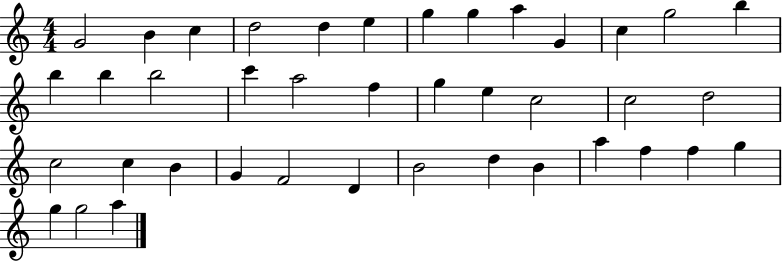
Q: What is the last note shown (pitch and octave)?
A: A5